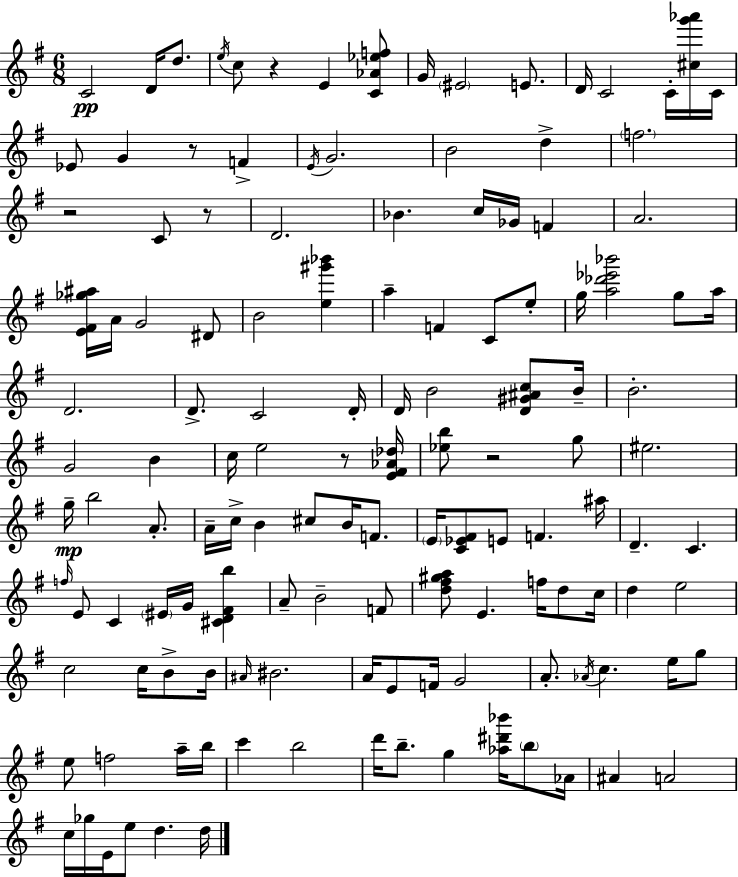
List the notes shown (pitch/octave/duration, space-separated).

C4/h D4/s D5/e. {E5/s} C5/e R/q E4/q [C4,Ab4,Eb5,F5]/e G4/s E#4/h E4/e. D4/s C4/h C4/s [C#5,G6,Ab6]/s C4/s Eb4/e G4/q R/e F4/q {E4/s} G4/h. B4/h D5/q F5/h. R/h C4/e R/e D4/h. Bb4/q. C5/s Gb4/s F4/q A4/h. [E4,F#4,Gb5,A#5]/s A4/s G4/h D#4/e B4/h [E5,G#6,Bb6]/q A5/q F4/q C4/e E5/e G5/s [A5,Db6,Eb6,Bb6]/h G5/e A5/s D4/h. D4/e. C4/h D4/s D4/s B4/h [D4,G#4,A#4,C5]/e B4/s B4/h. G4/h B4/q C5/s E5/h R/e [E4,F#4,Ab4,Db5]/s [Eb5,B5]/e R/h G5/e E#5/h. G5/s B5/h A4/e. A4/s C5/s B4/q C#5/e B4/s F4/e. E4/s [C4,Eb4,F#4]/e E4/e F4/q. A#5/s D4/q. C4/q. {F5/s} E4/e C4/q E#4/s G4/s [C#4,D4,F#4,B5]/q A4/e B4/h F4/e [D5,F#5,G#5,A5]/e E4/q. F5/s D5/e C5/s D5/q E5/h C5/h C5/s B4/e B4/s {A#4/s} B#4/h. A4/s E4/e F4/s G4/h A4/e. {Ab4/s} C5/q. E5/s G5/e E5/e F5/h A5/s B5/s C6/q B5/h D6/s B5/e. G5/q [Ab5,D#6,Bb6]/s B5/e Ab4/s A#4/q A4/h C5/s Gb5/s E4/s E5/e D5/q. D5/s